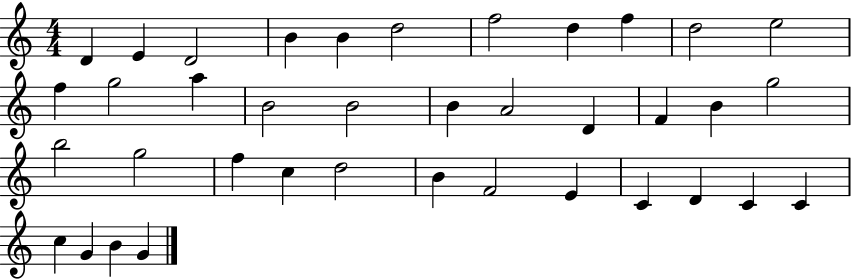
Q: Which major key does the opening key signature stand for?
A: C major